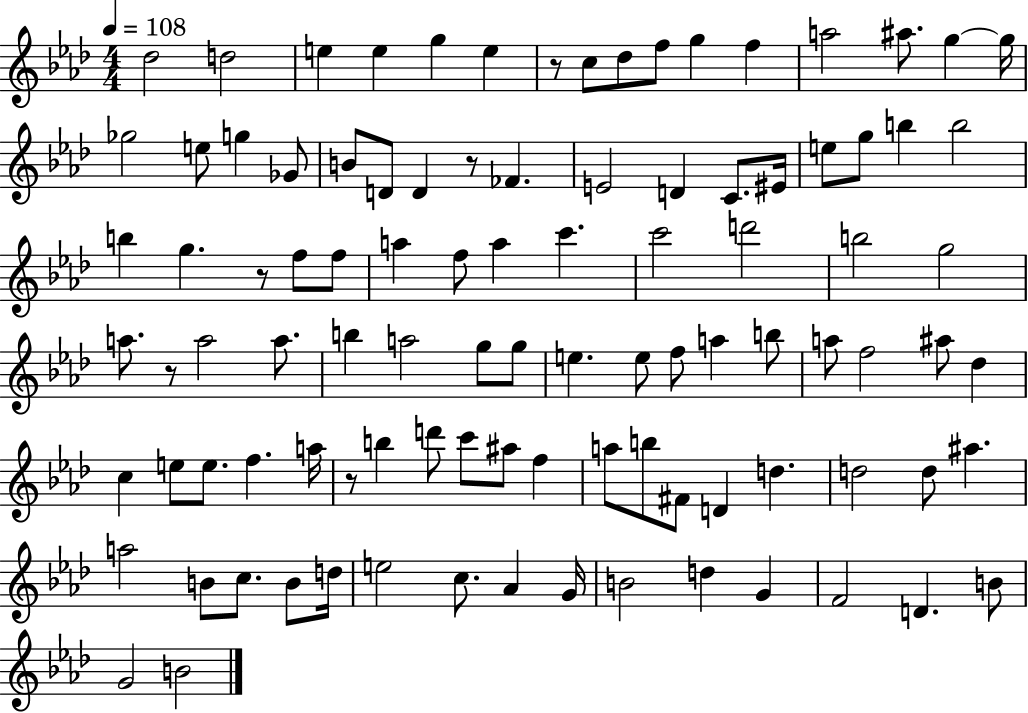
Db5/h D5/h E5/q E5/q G5/q E5/q R/e C5/e Db5/e F5/e G5/q F5/q A5/h A#5/e. G5/q G5/s Gb5/h E5/e G5/q Gb4/e B4/e D4/e D4/q R/e Fb4/q. E4/h D4/q C4/e. E#4/s E5/e G5/e B5/q B5/h B5/q G5/q. R/e F5/e F5/e A5/q F5/e A5/q C6/q. C6/h D6/h B5/h G5/h A5/e. R/e A5/h A5/e. B5/q A5/h G5/e G5/e E5/q. E5/e F5/e A5/q B5/e A5/e F5/h A#5/e Db5/q C5/q E5/e E5/e. F5/q. A5/s R/e B5/q D6/e C6/e A#5/e F5/q A5/e B5/e F#4/e D4/q D5/q. D5/h D5/e A#5/q. A5/h B4/e C5/e. B4/e D5/s E5/h C5/e. Ab4/q G4/s B4/h D5/q G4/q F4/h D4/q. B4/e G4/h B4/h